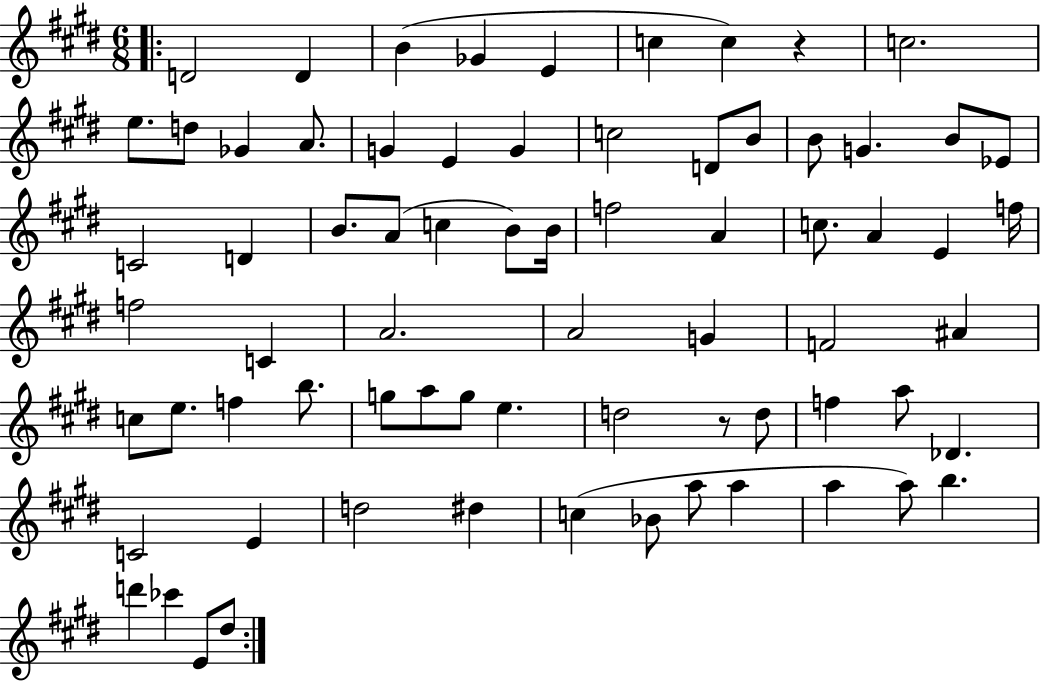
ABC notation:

X:1
T:
M:6/8
L:1/8
K:E
|: =D4 =D2 | (B2 _G2 E2 | =c2 =c2) z2 | =c6 |
e3/2 =d _G2 A3/2 | =G2 E2 =G2 | =c4 =D B | B =G3 B _E |
=C4 =D2 | B3/2 (A =c2 B) B/2 | =f4 A2 | =c3/2 A2 E2 =f/2 |
=f4 =C2 | A6 | A4 =G2 | =F4 ^A2 |
=c e3/2 =f2 b3/2 | =g a =g e3 | =d4 z =d | =f2 a _D3 |
=C4 E2 | =d4 ^d2 | (=c2 _B a a2 | a2 a) b3 |
=d'2 _c'2 E ^d :|